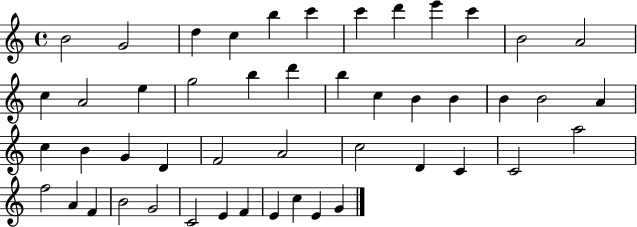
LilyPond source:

{
  \clef treble
  \time 4/4
  \defaultTimeSignature
  \key c \major
  b'2 g'2 | d''4 c''4 b''4 c'''4 | c'''4 d'''4 e'''4 c'''4 | b'2 a'2 | \break c''4 a'2 e''4 | g''2 b''4 d'''4 | b''4 c''4 b'4 b'4 | b'4 b'2 a'4 | \break c''4 b'4 g'4 d'4 | f'2 a'2 | c''2 d'4 c'4 | c'2 a''2 | \break f''2 a'4 f'4 | b'2 g'2 | c'2 e'4 f'4 | e'4 c''4 e'4 g'4 | \break \bar "|."
}